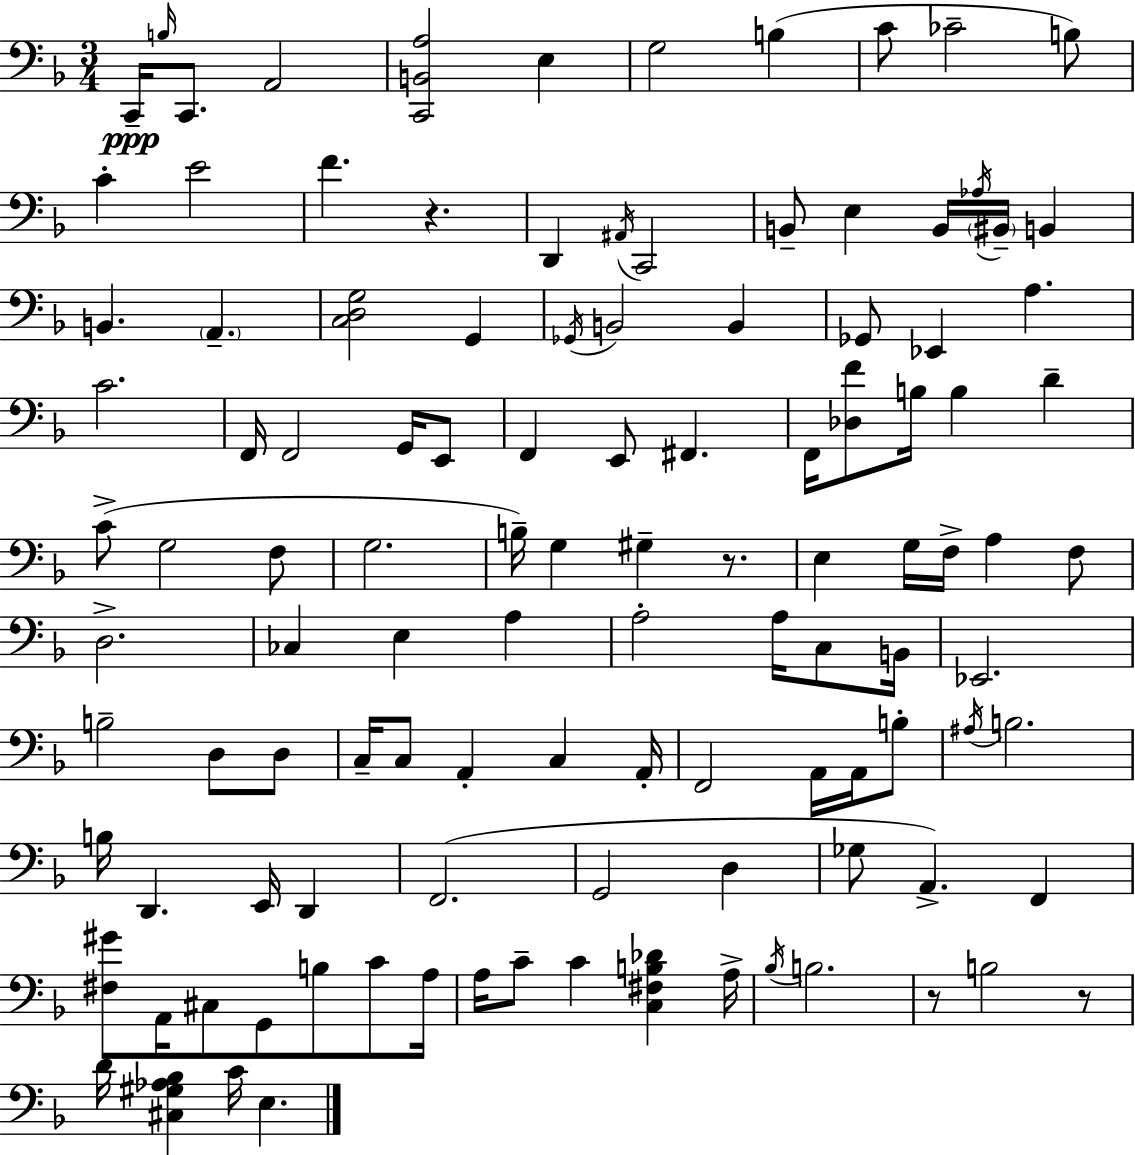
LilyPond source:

{
  \clef bass
  \numericTimeSignature
  \time 3/4
  \key d \minor
  c,16--\ppp \grace { b16 } c,8. a,2 | <c, b, a>2 e4 | g2 b4( | c'8 ces'2-- b8) | \break c'4-. e'2 | f'4. r4. | d,4 \acciaccatura { ais,16 } c,2 | b,8-- e4 b,16 \acciaccatura { aes16 } \parenthesize bis,16-- b,4 | \break b,4. \parenthesize a,4.-- | <c d g>2 g,4 | \acciaccatura { ges,16 } b,2 b,4 | ges,8 ees,4 a4. | \break c'2. | f,16 f,2 g,16 e,8 | f,4 e,8 fis,4. | f,16 <des f'>8 b16 b4 d'4-- | \break c'8->( g2 f8 | g2. | b16--) g4 gis4-- r8. | e4 g16 f16-> a4 f8 | \break d2.-> | ces4 e4 a4 | a2-. a16 c8 b,16 | ees,2. | \break b2-- d8 d8 | c16-- c8 a,4-. c4 a,16-. | f,2 a,16 a,16 b8-. | \acciaccatura { ais16 } b2. | \break b16 d,4. e,16 d,4 | f,2.( | g,2 d4 | ges8 a,4.->) f,4 | \break <fis gis'>8 a,16 cis8 g,8 b8 c'8 a16 | a16 c'8-- c'4 <c fis b des'>4 a16-> | \acciaccatura { bes16 } b2. | r8 b2 r8 | \break d'16 <cis gis aes bes>4 c'16 e4. | \bar "|."
}